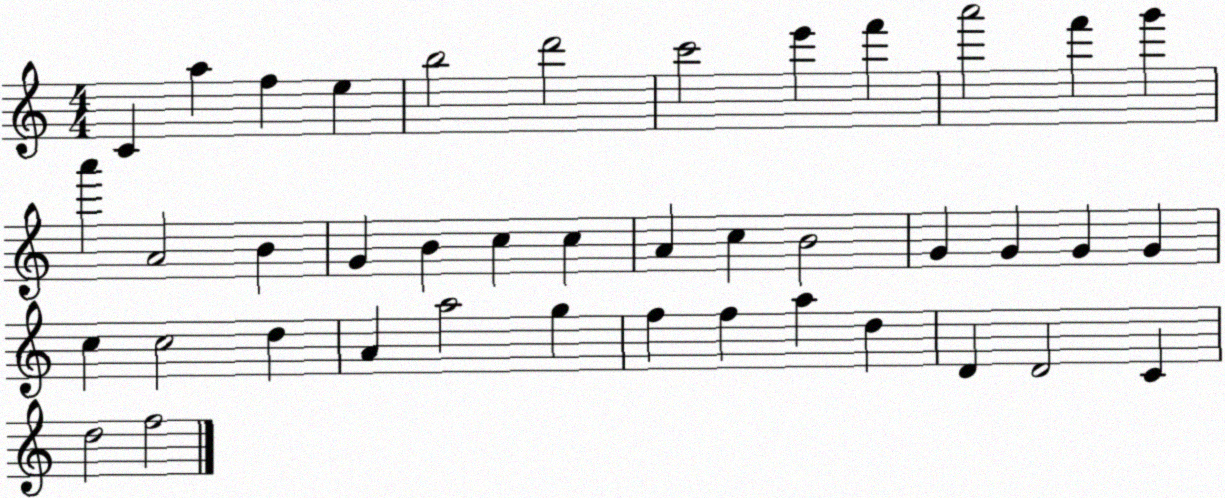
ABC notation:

X:1
T:
M:4/4
L:1/8
K:C
C2 a2 f2 e2 | b4 d'4 | c'4 e'2 f'2 | a'4 f'2 g'2 |
a'2 A4 B2 | G2 B2 c2 c2 | A2 c2 B4 | G2 G2 G2 G2 |
c2 c4 d2 | A2 a4 g2 | f2 f2 a2 d2 | D2 D4 C2 |
d4 f4 |]